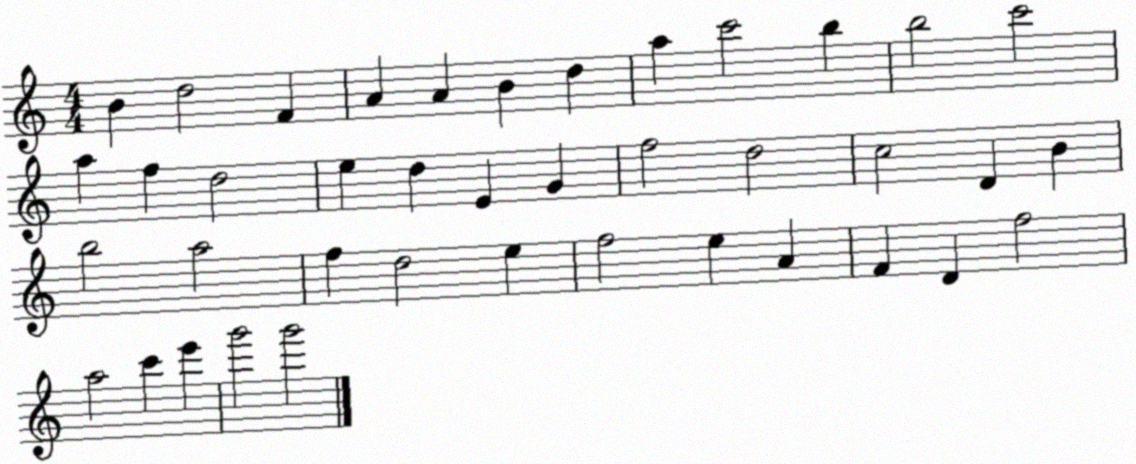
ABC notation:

X:1
T:
M:4/4
L:1/8
K:C
B2 d4 F2 | A2 A2 B2 d2 | a2 c'4 b2 | b4 c'4 |
a2 f2 d4 | e2 d2 E2 G2 | f4 d4 | c4 D2 B2 |
b4 a4 | f2 d4 e2 | f4 e2 A2 | F2 D2 f4 |
a4 c'2 e'2 | g'4 g'4 |]